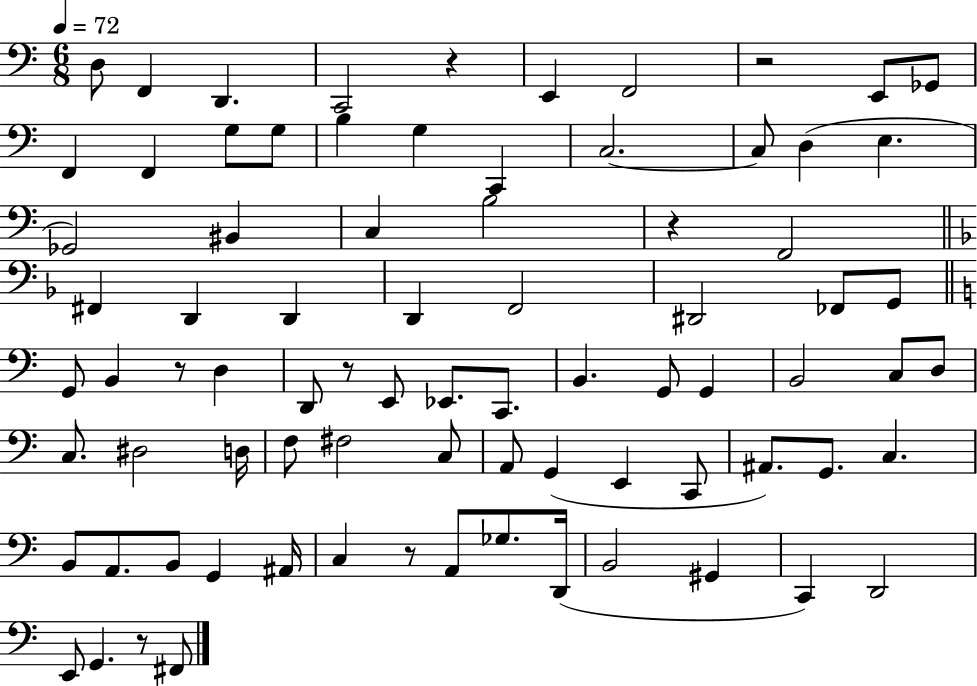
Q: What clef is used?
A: bass